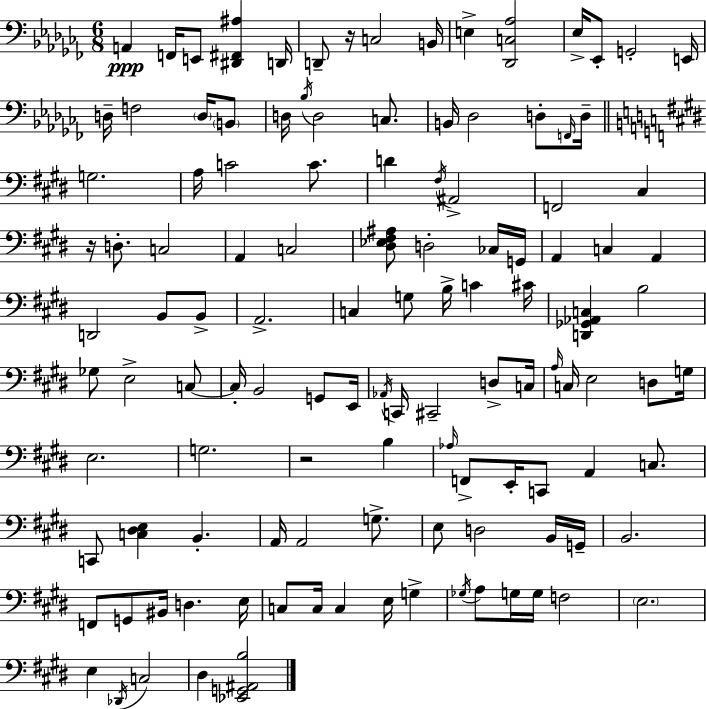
{
  \clef bass
  \numericTimeSignature
  \time 6/8
  \key aes \minor
  a,4\ppp f,16 e,8 <dis, fis, ais>4 d,16 | d,8-- r16 c2 b,16 | e4-> <des, c aes>2 | ees16-> ees,8-. g,2-. e,16 | \break d16-- f2 \parenthesize d16 \parenthesize b,8 | d16 \acciaccatura { bes16 } d2 c8. | b,16 des2 d8-. \grace { f,16 } d16-- | \bar "||" \break \key e \major g2. | a16 c'2 c'8. | d'4 \acciaccatura { fis16 } ais,2-> | f,2 cis4 | \break r16 d8.-. c2 | a,4 c2 | <dis ees fis ais>8 d2-. ces16 g,16 | a,4 c4 a,4 | \break d,2 b,8 b,8-> | a,2.-> | c4 g8 b16-> c'4 cis'16 | <d, ges, aes, c>4 b2 | \break ges8 e2-> c8~ | c16-. b,2 g,8 e,16 | \acciaccatura { aes,16 } c,16 cis,2-- d8-> c16 | \grace { a16 } c16 e2 d8 g16 | \break e2. | g2. | r2 b4 | \grace { aes16 } f,8-> e,16-. c,8 a,4 c8. | \break c,8 <c dis e>4 b,4.-. | a,16 a,2 g8.-> | e8 d2 b,16 g,16-- | b,2. | \break f,8 g,8 bis,16 d4. e16 | c8 c16 c4 e16 g4-> | \acciaccatura { ges16 } a8 g16 g16 f2 | \parenthesize e2. | \break e4 \acciaccatura { des,16 } c2 | dis4 <ees, g, ais, b>2 | \bar "|."
}